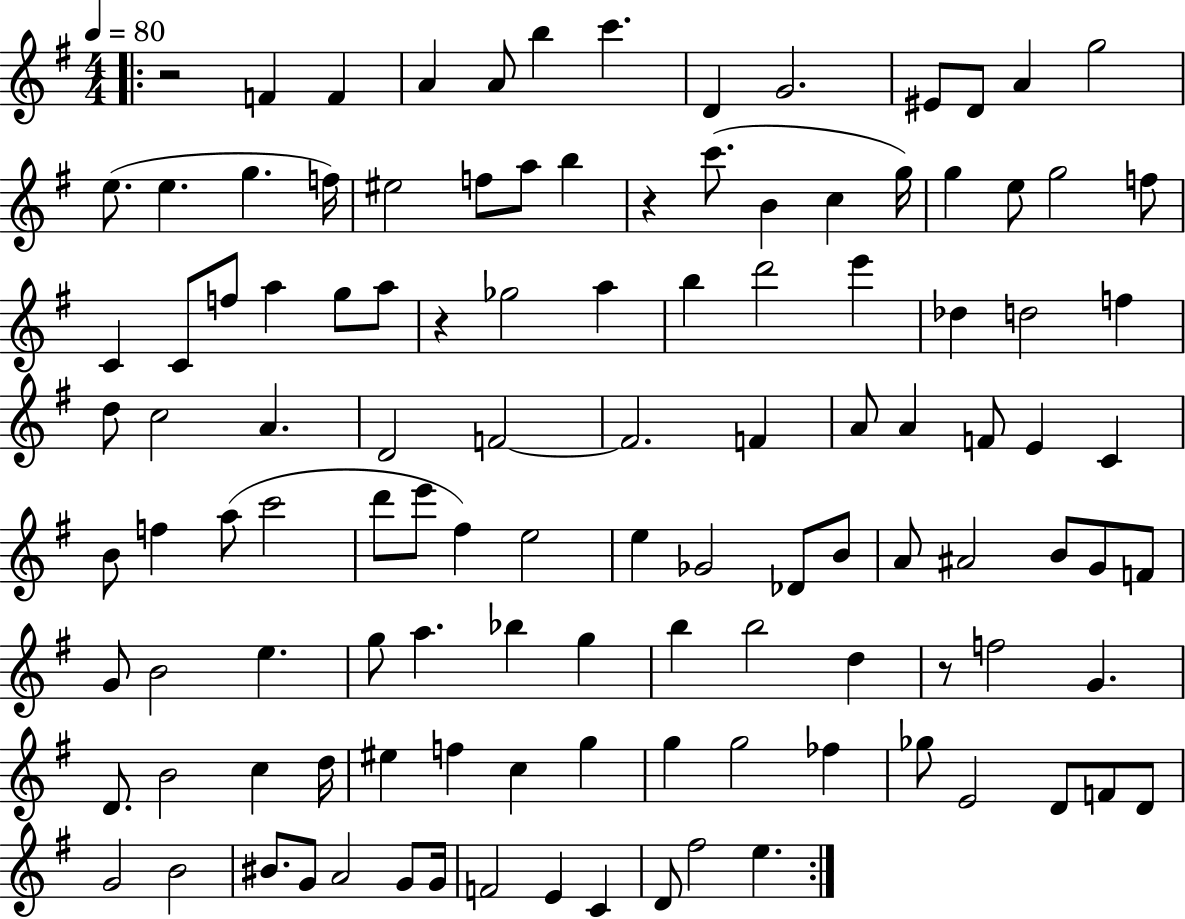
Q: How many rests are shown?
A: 4